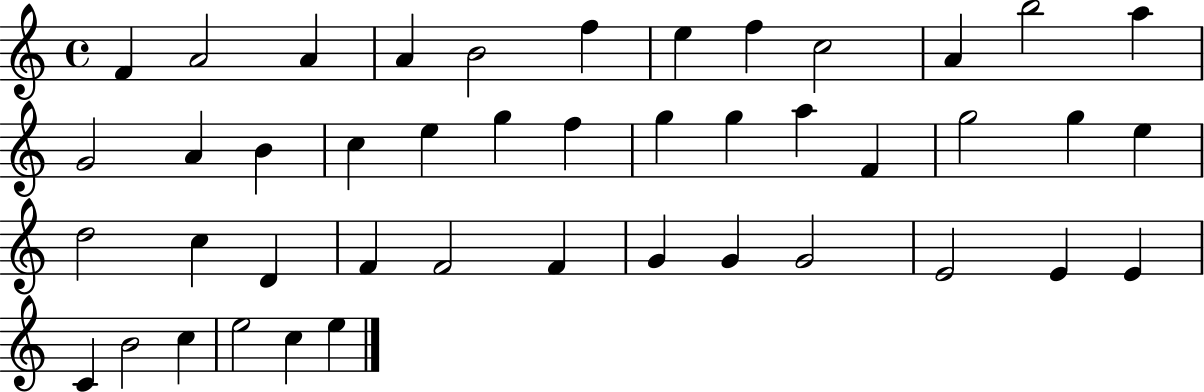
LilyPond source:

{
  \clef treble
  \time 4/4
  \defaultTimeSignature
  \key c \major
  f'4 a'2 a'4 | a'4 b'2 f''4 | e''4 f''4 c''2 | a'4 b''2 a''4 | \break g'2 a'4 b'4 | c''4 e''4 g''4 f''4 | g''4 g''4 a''4 f'4 | g''2 g''4 e''4 | \break d''2 c''4 d'4 | f'4 f'2 f'4 | g'4 g'4 g'2 | e'2 e'4 e'4 | \break c'4 b'2 c''4 | e''2 c''4 e''4 | \bar "|."
}